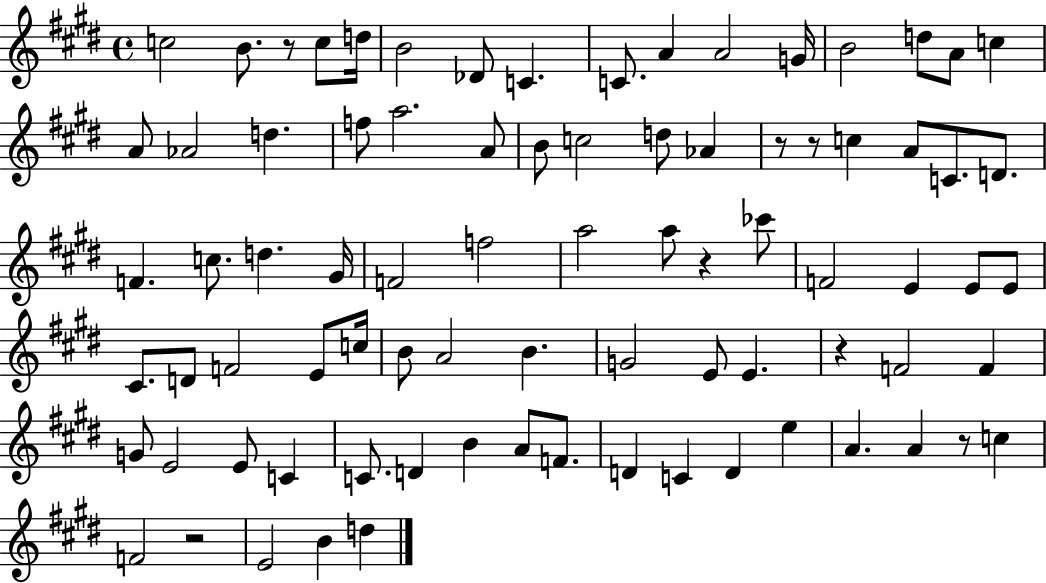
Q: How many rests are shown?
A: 7